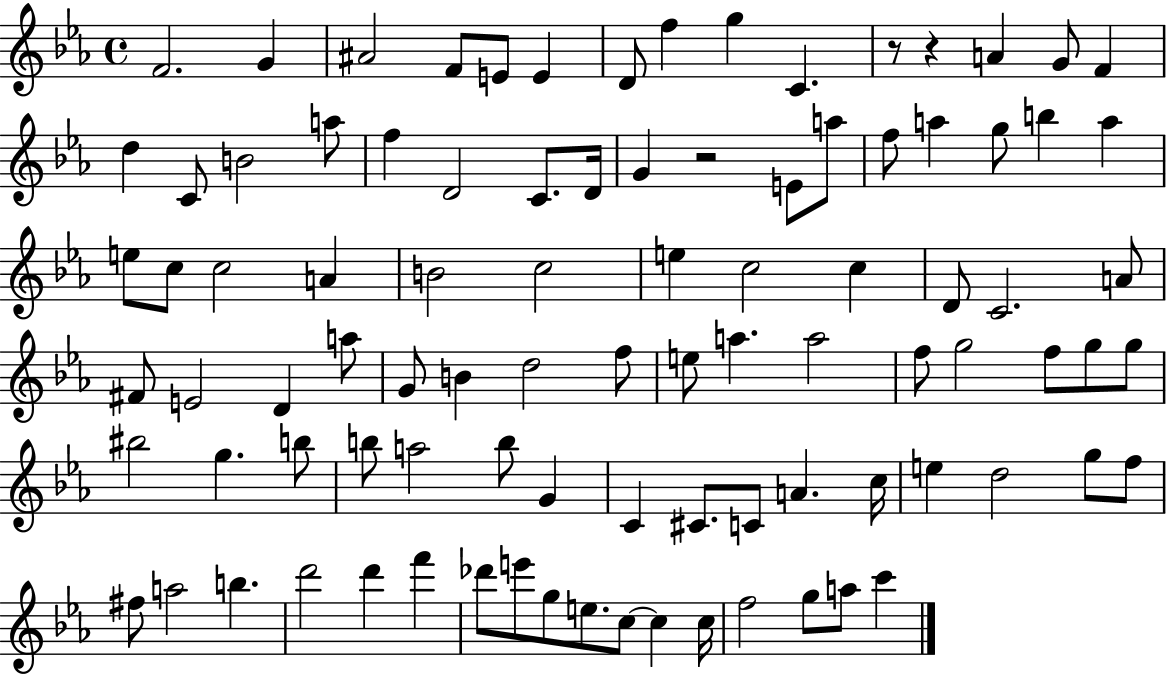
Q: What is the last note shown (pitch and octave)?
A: C6